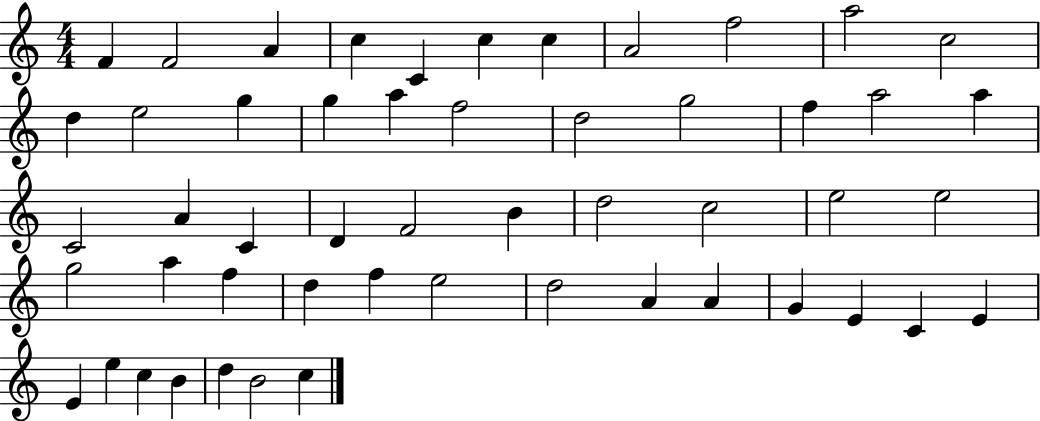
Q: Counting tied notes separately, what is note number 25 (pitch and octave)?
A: C4